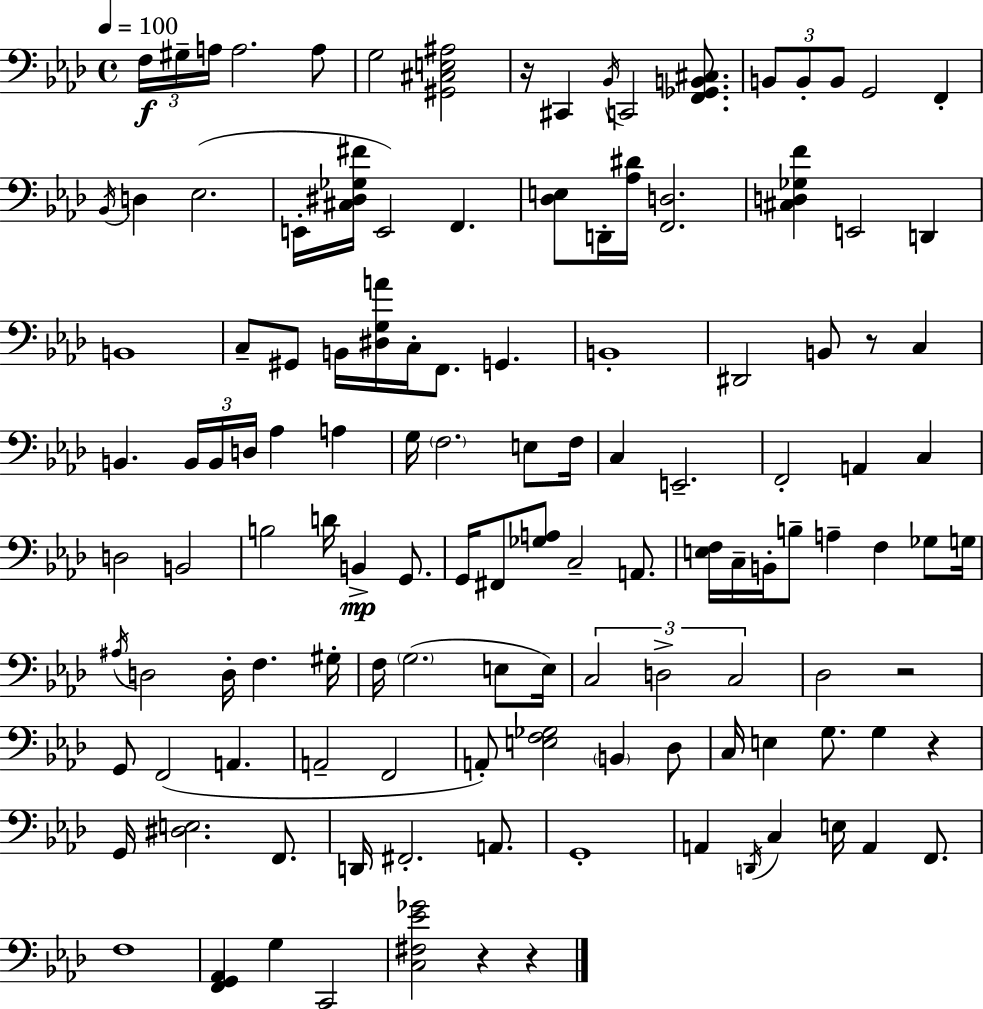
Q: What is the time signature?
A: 4/4